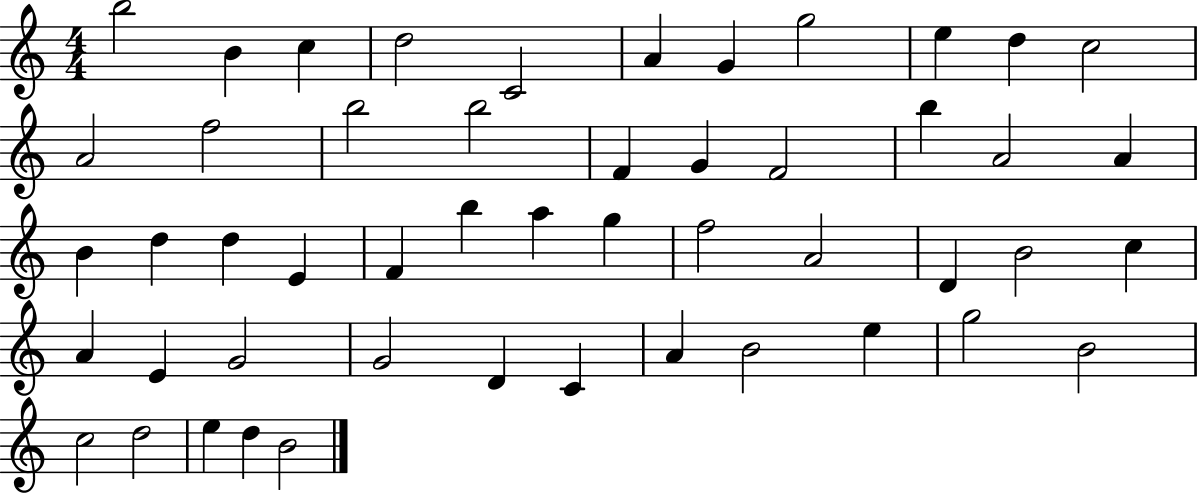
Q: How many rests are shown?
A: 0